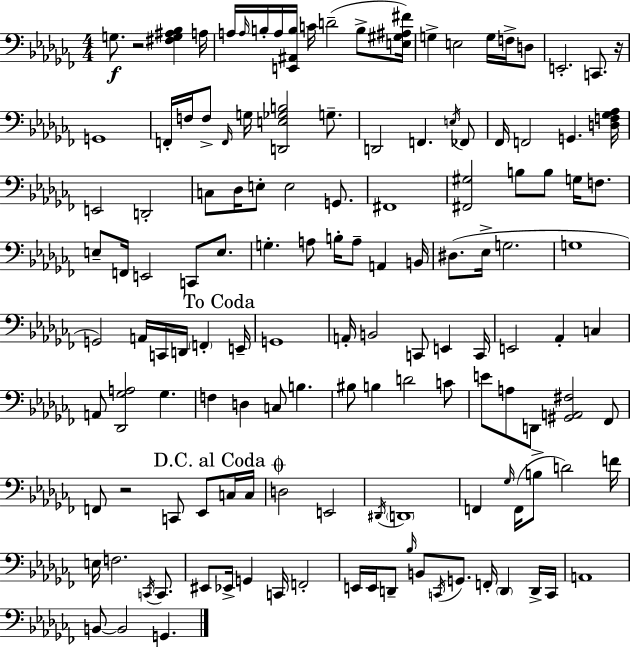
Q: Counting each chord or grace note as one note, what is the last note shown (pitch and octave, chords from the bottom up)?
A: G2